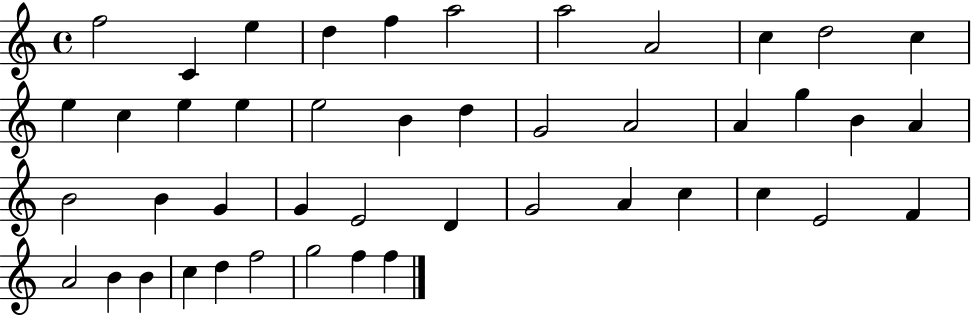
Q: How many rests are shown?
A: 0